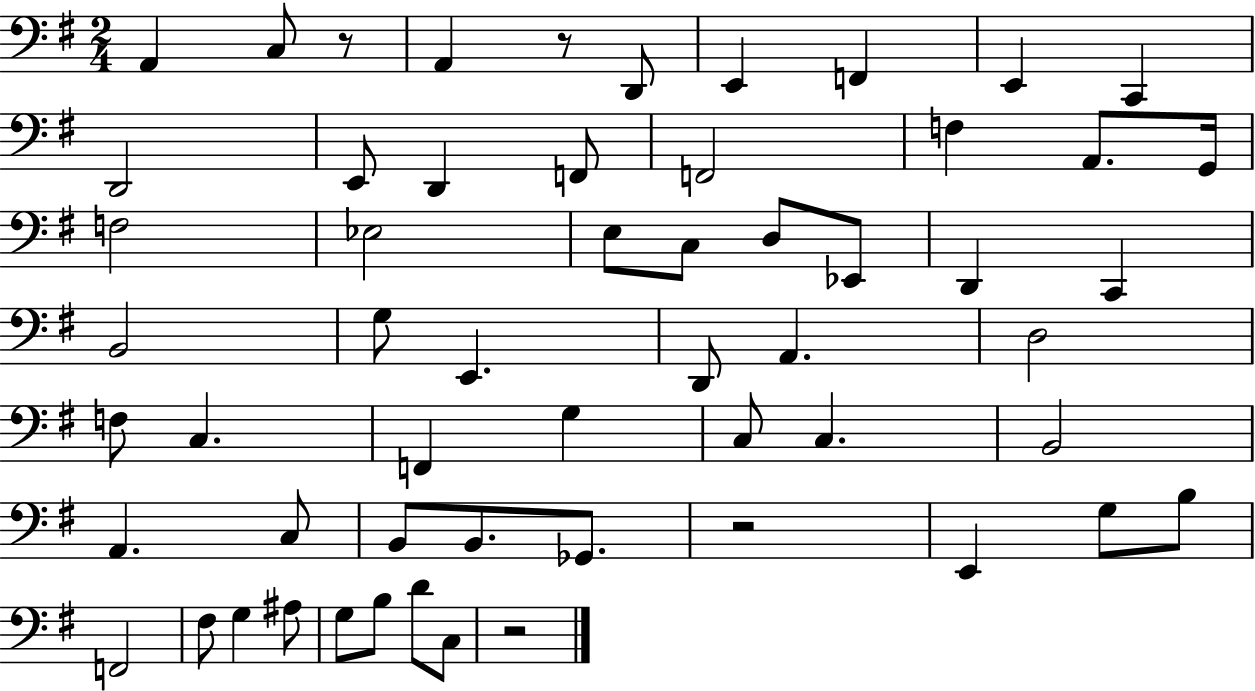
{
  \clef bass
  \numericTimeSignature
  \time 2/4
  \key g \major
  a,4 c8 r8 | a,4 r8 d,8 | e,4 f,4 | e,4 c,4 | \break d,2 | e,8 d,4 f,8 | f,2 | f4 a,8. g,16 | \break f2 | ees2 | e8 c8 d8 ees,8 | d,4 c,4 | \break b,2 | g8 e,4. | d,8 a,4. | d2 | \break f8 c4. | f,4 g4 | c8 c4. | b,2 | \break a,4. c8 | b,8 b,8. ges,8. | r2 | e,4 g8 b8 | \break f,2 | fis8 g4 ais8 | g8 b8 d'8 c8 | r2 | \break \bar "|."
}